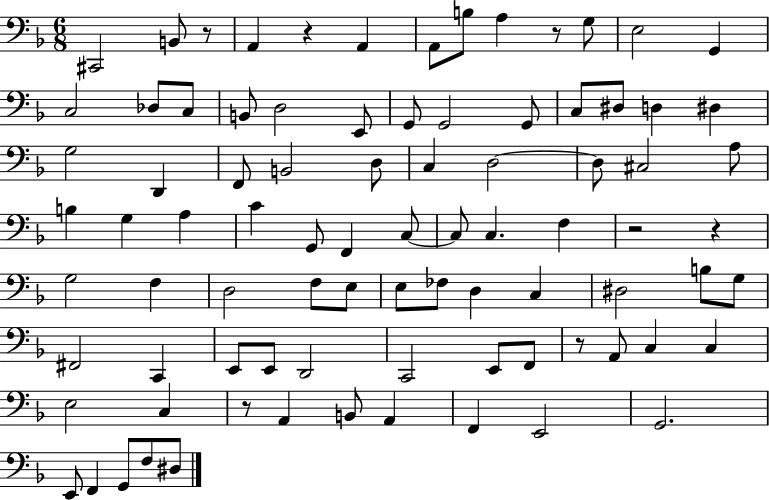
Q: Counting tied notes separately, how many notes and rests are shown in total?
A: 86